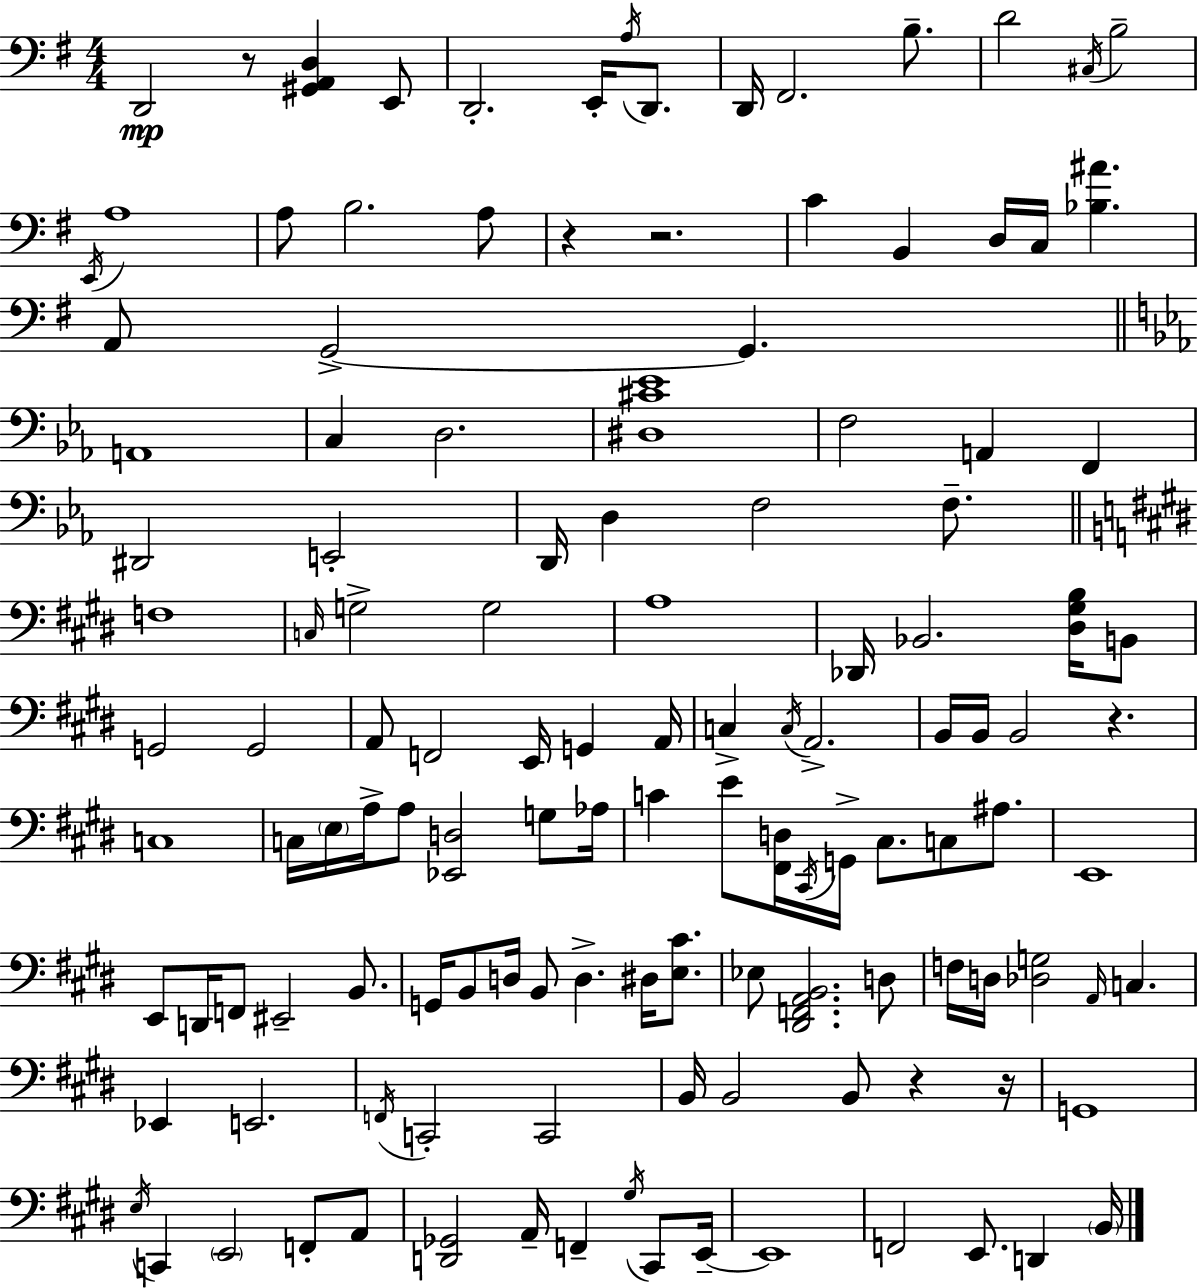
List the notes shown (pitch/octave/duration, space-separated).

D2/h R/e [G#2,A2,D3]/q E2/e D2/h. E2/s {A3/s} D2/e. D2/s F#2/h. B3/e. D4/h {C#3/s} B3/h {E2/s} A3/w A3/e B3/h. A3/e R/q R/h. C4/q B2/q D3/s C3/s [Bb3,A#4]/q. A2/e G2/h G2/q. A2/w C3/q D3/h. [D#3,C#4,Eb4]/w F3/h A2/q F2/q D#2/h E2/h D2/s D3/q F3/h F3/e. F3/w {C3/s} G3/h G3/h A3/w Db2/s Bb2/h. [D#3,G#3,B3]/s B2/e G2/h G2/h A2/e F2/h E2/s G2/q A2/s C3/q {C3/s} A2/h. B2/s B2/s B2/h R/q. C3/w C3/s E3/s A3/s A3/e [Eb2,D3]/h G3/e Ab3/s C4/q E4/e [F#2,D3]/s {C#2/s} G2/s C#3/e. C3/e A#3/e. E2/w E2/e D2/s F2/e E#2/h B2/e. G2/s B2/e D3/s B2/e D3/q. D#3/s [E3,C#4]/e. Eb3/e [D#2,F2,A2,B2]/h. D3/e F3/s D3/s [Db3,G3]/h {A2/s} C3/q. Eb2/q E2/h. {F2/s} C2/h C2/h B2/s B2/h B2/e R/q R/s G2/w {E3/s} C2/q E2/h F2/e A2/e [D2,Gb2]/h A2/s F2/q {G#3/s} C#2/e E2/s E2/w F2/h E2/e. D2/q B2/s